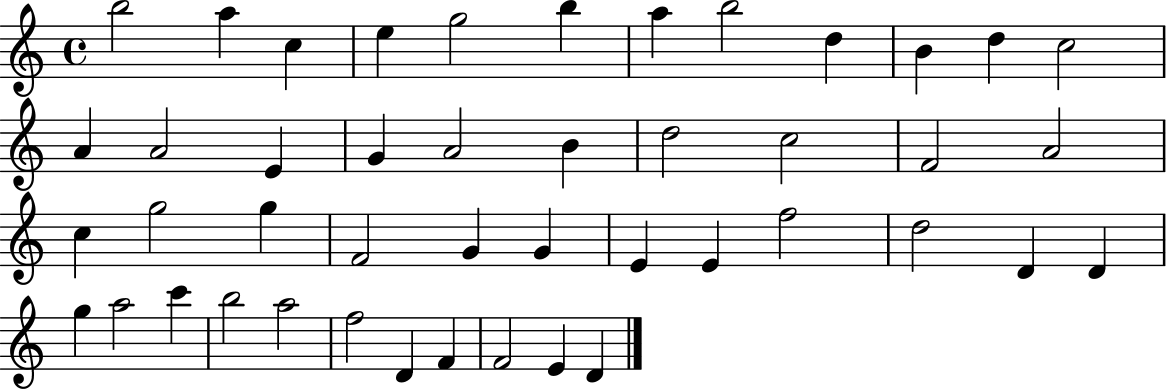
X:1
T:
M:C
L:1/8
K:C
b4 a2 c2 | e2 g4 b2 | a2 b4 d2 | B2 d2 c4 |
A2 A4 E2 | G2 A4 B2 | d4 c4 | F4 A4 |
c2 g4 g2 | F4 G2 G2 | E2 E2 f4 | d4 D2 D2 |
g2 a4 c'2 | b4 a4 | f4 D2 F2 | F4 E2 D2 |]